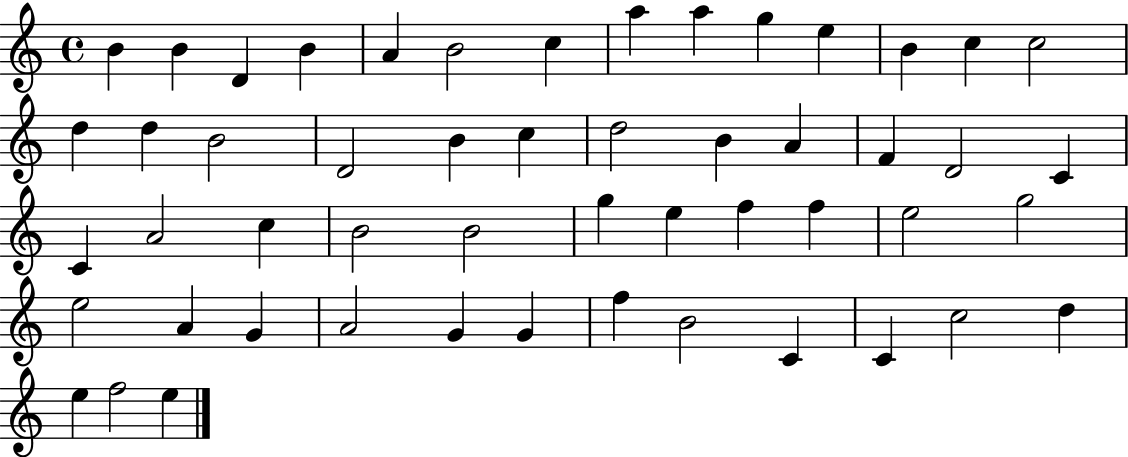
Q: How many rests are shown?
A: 0